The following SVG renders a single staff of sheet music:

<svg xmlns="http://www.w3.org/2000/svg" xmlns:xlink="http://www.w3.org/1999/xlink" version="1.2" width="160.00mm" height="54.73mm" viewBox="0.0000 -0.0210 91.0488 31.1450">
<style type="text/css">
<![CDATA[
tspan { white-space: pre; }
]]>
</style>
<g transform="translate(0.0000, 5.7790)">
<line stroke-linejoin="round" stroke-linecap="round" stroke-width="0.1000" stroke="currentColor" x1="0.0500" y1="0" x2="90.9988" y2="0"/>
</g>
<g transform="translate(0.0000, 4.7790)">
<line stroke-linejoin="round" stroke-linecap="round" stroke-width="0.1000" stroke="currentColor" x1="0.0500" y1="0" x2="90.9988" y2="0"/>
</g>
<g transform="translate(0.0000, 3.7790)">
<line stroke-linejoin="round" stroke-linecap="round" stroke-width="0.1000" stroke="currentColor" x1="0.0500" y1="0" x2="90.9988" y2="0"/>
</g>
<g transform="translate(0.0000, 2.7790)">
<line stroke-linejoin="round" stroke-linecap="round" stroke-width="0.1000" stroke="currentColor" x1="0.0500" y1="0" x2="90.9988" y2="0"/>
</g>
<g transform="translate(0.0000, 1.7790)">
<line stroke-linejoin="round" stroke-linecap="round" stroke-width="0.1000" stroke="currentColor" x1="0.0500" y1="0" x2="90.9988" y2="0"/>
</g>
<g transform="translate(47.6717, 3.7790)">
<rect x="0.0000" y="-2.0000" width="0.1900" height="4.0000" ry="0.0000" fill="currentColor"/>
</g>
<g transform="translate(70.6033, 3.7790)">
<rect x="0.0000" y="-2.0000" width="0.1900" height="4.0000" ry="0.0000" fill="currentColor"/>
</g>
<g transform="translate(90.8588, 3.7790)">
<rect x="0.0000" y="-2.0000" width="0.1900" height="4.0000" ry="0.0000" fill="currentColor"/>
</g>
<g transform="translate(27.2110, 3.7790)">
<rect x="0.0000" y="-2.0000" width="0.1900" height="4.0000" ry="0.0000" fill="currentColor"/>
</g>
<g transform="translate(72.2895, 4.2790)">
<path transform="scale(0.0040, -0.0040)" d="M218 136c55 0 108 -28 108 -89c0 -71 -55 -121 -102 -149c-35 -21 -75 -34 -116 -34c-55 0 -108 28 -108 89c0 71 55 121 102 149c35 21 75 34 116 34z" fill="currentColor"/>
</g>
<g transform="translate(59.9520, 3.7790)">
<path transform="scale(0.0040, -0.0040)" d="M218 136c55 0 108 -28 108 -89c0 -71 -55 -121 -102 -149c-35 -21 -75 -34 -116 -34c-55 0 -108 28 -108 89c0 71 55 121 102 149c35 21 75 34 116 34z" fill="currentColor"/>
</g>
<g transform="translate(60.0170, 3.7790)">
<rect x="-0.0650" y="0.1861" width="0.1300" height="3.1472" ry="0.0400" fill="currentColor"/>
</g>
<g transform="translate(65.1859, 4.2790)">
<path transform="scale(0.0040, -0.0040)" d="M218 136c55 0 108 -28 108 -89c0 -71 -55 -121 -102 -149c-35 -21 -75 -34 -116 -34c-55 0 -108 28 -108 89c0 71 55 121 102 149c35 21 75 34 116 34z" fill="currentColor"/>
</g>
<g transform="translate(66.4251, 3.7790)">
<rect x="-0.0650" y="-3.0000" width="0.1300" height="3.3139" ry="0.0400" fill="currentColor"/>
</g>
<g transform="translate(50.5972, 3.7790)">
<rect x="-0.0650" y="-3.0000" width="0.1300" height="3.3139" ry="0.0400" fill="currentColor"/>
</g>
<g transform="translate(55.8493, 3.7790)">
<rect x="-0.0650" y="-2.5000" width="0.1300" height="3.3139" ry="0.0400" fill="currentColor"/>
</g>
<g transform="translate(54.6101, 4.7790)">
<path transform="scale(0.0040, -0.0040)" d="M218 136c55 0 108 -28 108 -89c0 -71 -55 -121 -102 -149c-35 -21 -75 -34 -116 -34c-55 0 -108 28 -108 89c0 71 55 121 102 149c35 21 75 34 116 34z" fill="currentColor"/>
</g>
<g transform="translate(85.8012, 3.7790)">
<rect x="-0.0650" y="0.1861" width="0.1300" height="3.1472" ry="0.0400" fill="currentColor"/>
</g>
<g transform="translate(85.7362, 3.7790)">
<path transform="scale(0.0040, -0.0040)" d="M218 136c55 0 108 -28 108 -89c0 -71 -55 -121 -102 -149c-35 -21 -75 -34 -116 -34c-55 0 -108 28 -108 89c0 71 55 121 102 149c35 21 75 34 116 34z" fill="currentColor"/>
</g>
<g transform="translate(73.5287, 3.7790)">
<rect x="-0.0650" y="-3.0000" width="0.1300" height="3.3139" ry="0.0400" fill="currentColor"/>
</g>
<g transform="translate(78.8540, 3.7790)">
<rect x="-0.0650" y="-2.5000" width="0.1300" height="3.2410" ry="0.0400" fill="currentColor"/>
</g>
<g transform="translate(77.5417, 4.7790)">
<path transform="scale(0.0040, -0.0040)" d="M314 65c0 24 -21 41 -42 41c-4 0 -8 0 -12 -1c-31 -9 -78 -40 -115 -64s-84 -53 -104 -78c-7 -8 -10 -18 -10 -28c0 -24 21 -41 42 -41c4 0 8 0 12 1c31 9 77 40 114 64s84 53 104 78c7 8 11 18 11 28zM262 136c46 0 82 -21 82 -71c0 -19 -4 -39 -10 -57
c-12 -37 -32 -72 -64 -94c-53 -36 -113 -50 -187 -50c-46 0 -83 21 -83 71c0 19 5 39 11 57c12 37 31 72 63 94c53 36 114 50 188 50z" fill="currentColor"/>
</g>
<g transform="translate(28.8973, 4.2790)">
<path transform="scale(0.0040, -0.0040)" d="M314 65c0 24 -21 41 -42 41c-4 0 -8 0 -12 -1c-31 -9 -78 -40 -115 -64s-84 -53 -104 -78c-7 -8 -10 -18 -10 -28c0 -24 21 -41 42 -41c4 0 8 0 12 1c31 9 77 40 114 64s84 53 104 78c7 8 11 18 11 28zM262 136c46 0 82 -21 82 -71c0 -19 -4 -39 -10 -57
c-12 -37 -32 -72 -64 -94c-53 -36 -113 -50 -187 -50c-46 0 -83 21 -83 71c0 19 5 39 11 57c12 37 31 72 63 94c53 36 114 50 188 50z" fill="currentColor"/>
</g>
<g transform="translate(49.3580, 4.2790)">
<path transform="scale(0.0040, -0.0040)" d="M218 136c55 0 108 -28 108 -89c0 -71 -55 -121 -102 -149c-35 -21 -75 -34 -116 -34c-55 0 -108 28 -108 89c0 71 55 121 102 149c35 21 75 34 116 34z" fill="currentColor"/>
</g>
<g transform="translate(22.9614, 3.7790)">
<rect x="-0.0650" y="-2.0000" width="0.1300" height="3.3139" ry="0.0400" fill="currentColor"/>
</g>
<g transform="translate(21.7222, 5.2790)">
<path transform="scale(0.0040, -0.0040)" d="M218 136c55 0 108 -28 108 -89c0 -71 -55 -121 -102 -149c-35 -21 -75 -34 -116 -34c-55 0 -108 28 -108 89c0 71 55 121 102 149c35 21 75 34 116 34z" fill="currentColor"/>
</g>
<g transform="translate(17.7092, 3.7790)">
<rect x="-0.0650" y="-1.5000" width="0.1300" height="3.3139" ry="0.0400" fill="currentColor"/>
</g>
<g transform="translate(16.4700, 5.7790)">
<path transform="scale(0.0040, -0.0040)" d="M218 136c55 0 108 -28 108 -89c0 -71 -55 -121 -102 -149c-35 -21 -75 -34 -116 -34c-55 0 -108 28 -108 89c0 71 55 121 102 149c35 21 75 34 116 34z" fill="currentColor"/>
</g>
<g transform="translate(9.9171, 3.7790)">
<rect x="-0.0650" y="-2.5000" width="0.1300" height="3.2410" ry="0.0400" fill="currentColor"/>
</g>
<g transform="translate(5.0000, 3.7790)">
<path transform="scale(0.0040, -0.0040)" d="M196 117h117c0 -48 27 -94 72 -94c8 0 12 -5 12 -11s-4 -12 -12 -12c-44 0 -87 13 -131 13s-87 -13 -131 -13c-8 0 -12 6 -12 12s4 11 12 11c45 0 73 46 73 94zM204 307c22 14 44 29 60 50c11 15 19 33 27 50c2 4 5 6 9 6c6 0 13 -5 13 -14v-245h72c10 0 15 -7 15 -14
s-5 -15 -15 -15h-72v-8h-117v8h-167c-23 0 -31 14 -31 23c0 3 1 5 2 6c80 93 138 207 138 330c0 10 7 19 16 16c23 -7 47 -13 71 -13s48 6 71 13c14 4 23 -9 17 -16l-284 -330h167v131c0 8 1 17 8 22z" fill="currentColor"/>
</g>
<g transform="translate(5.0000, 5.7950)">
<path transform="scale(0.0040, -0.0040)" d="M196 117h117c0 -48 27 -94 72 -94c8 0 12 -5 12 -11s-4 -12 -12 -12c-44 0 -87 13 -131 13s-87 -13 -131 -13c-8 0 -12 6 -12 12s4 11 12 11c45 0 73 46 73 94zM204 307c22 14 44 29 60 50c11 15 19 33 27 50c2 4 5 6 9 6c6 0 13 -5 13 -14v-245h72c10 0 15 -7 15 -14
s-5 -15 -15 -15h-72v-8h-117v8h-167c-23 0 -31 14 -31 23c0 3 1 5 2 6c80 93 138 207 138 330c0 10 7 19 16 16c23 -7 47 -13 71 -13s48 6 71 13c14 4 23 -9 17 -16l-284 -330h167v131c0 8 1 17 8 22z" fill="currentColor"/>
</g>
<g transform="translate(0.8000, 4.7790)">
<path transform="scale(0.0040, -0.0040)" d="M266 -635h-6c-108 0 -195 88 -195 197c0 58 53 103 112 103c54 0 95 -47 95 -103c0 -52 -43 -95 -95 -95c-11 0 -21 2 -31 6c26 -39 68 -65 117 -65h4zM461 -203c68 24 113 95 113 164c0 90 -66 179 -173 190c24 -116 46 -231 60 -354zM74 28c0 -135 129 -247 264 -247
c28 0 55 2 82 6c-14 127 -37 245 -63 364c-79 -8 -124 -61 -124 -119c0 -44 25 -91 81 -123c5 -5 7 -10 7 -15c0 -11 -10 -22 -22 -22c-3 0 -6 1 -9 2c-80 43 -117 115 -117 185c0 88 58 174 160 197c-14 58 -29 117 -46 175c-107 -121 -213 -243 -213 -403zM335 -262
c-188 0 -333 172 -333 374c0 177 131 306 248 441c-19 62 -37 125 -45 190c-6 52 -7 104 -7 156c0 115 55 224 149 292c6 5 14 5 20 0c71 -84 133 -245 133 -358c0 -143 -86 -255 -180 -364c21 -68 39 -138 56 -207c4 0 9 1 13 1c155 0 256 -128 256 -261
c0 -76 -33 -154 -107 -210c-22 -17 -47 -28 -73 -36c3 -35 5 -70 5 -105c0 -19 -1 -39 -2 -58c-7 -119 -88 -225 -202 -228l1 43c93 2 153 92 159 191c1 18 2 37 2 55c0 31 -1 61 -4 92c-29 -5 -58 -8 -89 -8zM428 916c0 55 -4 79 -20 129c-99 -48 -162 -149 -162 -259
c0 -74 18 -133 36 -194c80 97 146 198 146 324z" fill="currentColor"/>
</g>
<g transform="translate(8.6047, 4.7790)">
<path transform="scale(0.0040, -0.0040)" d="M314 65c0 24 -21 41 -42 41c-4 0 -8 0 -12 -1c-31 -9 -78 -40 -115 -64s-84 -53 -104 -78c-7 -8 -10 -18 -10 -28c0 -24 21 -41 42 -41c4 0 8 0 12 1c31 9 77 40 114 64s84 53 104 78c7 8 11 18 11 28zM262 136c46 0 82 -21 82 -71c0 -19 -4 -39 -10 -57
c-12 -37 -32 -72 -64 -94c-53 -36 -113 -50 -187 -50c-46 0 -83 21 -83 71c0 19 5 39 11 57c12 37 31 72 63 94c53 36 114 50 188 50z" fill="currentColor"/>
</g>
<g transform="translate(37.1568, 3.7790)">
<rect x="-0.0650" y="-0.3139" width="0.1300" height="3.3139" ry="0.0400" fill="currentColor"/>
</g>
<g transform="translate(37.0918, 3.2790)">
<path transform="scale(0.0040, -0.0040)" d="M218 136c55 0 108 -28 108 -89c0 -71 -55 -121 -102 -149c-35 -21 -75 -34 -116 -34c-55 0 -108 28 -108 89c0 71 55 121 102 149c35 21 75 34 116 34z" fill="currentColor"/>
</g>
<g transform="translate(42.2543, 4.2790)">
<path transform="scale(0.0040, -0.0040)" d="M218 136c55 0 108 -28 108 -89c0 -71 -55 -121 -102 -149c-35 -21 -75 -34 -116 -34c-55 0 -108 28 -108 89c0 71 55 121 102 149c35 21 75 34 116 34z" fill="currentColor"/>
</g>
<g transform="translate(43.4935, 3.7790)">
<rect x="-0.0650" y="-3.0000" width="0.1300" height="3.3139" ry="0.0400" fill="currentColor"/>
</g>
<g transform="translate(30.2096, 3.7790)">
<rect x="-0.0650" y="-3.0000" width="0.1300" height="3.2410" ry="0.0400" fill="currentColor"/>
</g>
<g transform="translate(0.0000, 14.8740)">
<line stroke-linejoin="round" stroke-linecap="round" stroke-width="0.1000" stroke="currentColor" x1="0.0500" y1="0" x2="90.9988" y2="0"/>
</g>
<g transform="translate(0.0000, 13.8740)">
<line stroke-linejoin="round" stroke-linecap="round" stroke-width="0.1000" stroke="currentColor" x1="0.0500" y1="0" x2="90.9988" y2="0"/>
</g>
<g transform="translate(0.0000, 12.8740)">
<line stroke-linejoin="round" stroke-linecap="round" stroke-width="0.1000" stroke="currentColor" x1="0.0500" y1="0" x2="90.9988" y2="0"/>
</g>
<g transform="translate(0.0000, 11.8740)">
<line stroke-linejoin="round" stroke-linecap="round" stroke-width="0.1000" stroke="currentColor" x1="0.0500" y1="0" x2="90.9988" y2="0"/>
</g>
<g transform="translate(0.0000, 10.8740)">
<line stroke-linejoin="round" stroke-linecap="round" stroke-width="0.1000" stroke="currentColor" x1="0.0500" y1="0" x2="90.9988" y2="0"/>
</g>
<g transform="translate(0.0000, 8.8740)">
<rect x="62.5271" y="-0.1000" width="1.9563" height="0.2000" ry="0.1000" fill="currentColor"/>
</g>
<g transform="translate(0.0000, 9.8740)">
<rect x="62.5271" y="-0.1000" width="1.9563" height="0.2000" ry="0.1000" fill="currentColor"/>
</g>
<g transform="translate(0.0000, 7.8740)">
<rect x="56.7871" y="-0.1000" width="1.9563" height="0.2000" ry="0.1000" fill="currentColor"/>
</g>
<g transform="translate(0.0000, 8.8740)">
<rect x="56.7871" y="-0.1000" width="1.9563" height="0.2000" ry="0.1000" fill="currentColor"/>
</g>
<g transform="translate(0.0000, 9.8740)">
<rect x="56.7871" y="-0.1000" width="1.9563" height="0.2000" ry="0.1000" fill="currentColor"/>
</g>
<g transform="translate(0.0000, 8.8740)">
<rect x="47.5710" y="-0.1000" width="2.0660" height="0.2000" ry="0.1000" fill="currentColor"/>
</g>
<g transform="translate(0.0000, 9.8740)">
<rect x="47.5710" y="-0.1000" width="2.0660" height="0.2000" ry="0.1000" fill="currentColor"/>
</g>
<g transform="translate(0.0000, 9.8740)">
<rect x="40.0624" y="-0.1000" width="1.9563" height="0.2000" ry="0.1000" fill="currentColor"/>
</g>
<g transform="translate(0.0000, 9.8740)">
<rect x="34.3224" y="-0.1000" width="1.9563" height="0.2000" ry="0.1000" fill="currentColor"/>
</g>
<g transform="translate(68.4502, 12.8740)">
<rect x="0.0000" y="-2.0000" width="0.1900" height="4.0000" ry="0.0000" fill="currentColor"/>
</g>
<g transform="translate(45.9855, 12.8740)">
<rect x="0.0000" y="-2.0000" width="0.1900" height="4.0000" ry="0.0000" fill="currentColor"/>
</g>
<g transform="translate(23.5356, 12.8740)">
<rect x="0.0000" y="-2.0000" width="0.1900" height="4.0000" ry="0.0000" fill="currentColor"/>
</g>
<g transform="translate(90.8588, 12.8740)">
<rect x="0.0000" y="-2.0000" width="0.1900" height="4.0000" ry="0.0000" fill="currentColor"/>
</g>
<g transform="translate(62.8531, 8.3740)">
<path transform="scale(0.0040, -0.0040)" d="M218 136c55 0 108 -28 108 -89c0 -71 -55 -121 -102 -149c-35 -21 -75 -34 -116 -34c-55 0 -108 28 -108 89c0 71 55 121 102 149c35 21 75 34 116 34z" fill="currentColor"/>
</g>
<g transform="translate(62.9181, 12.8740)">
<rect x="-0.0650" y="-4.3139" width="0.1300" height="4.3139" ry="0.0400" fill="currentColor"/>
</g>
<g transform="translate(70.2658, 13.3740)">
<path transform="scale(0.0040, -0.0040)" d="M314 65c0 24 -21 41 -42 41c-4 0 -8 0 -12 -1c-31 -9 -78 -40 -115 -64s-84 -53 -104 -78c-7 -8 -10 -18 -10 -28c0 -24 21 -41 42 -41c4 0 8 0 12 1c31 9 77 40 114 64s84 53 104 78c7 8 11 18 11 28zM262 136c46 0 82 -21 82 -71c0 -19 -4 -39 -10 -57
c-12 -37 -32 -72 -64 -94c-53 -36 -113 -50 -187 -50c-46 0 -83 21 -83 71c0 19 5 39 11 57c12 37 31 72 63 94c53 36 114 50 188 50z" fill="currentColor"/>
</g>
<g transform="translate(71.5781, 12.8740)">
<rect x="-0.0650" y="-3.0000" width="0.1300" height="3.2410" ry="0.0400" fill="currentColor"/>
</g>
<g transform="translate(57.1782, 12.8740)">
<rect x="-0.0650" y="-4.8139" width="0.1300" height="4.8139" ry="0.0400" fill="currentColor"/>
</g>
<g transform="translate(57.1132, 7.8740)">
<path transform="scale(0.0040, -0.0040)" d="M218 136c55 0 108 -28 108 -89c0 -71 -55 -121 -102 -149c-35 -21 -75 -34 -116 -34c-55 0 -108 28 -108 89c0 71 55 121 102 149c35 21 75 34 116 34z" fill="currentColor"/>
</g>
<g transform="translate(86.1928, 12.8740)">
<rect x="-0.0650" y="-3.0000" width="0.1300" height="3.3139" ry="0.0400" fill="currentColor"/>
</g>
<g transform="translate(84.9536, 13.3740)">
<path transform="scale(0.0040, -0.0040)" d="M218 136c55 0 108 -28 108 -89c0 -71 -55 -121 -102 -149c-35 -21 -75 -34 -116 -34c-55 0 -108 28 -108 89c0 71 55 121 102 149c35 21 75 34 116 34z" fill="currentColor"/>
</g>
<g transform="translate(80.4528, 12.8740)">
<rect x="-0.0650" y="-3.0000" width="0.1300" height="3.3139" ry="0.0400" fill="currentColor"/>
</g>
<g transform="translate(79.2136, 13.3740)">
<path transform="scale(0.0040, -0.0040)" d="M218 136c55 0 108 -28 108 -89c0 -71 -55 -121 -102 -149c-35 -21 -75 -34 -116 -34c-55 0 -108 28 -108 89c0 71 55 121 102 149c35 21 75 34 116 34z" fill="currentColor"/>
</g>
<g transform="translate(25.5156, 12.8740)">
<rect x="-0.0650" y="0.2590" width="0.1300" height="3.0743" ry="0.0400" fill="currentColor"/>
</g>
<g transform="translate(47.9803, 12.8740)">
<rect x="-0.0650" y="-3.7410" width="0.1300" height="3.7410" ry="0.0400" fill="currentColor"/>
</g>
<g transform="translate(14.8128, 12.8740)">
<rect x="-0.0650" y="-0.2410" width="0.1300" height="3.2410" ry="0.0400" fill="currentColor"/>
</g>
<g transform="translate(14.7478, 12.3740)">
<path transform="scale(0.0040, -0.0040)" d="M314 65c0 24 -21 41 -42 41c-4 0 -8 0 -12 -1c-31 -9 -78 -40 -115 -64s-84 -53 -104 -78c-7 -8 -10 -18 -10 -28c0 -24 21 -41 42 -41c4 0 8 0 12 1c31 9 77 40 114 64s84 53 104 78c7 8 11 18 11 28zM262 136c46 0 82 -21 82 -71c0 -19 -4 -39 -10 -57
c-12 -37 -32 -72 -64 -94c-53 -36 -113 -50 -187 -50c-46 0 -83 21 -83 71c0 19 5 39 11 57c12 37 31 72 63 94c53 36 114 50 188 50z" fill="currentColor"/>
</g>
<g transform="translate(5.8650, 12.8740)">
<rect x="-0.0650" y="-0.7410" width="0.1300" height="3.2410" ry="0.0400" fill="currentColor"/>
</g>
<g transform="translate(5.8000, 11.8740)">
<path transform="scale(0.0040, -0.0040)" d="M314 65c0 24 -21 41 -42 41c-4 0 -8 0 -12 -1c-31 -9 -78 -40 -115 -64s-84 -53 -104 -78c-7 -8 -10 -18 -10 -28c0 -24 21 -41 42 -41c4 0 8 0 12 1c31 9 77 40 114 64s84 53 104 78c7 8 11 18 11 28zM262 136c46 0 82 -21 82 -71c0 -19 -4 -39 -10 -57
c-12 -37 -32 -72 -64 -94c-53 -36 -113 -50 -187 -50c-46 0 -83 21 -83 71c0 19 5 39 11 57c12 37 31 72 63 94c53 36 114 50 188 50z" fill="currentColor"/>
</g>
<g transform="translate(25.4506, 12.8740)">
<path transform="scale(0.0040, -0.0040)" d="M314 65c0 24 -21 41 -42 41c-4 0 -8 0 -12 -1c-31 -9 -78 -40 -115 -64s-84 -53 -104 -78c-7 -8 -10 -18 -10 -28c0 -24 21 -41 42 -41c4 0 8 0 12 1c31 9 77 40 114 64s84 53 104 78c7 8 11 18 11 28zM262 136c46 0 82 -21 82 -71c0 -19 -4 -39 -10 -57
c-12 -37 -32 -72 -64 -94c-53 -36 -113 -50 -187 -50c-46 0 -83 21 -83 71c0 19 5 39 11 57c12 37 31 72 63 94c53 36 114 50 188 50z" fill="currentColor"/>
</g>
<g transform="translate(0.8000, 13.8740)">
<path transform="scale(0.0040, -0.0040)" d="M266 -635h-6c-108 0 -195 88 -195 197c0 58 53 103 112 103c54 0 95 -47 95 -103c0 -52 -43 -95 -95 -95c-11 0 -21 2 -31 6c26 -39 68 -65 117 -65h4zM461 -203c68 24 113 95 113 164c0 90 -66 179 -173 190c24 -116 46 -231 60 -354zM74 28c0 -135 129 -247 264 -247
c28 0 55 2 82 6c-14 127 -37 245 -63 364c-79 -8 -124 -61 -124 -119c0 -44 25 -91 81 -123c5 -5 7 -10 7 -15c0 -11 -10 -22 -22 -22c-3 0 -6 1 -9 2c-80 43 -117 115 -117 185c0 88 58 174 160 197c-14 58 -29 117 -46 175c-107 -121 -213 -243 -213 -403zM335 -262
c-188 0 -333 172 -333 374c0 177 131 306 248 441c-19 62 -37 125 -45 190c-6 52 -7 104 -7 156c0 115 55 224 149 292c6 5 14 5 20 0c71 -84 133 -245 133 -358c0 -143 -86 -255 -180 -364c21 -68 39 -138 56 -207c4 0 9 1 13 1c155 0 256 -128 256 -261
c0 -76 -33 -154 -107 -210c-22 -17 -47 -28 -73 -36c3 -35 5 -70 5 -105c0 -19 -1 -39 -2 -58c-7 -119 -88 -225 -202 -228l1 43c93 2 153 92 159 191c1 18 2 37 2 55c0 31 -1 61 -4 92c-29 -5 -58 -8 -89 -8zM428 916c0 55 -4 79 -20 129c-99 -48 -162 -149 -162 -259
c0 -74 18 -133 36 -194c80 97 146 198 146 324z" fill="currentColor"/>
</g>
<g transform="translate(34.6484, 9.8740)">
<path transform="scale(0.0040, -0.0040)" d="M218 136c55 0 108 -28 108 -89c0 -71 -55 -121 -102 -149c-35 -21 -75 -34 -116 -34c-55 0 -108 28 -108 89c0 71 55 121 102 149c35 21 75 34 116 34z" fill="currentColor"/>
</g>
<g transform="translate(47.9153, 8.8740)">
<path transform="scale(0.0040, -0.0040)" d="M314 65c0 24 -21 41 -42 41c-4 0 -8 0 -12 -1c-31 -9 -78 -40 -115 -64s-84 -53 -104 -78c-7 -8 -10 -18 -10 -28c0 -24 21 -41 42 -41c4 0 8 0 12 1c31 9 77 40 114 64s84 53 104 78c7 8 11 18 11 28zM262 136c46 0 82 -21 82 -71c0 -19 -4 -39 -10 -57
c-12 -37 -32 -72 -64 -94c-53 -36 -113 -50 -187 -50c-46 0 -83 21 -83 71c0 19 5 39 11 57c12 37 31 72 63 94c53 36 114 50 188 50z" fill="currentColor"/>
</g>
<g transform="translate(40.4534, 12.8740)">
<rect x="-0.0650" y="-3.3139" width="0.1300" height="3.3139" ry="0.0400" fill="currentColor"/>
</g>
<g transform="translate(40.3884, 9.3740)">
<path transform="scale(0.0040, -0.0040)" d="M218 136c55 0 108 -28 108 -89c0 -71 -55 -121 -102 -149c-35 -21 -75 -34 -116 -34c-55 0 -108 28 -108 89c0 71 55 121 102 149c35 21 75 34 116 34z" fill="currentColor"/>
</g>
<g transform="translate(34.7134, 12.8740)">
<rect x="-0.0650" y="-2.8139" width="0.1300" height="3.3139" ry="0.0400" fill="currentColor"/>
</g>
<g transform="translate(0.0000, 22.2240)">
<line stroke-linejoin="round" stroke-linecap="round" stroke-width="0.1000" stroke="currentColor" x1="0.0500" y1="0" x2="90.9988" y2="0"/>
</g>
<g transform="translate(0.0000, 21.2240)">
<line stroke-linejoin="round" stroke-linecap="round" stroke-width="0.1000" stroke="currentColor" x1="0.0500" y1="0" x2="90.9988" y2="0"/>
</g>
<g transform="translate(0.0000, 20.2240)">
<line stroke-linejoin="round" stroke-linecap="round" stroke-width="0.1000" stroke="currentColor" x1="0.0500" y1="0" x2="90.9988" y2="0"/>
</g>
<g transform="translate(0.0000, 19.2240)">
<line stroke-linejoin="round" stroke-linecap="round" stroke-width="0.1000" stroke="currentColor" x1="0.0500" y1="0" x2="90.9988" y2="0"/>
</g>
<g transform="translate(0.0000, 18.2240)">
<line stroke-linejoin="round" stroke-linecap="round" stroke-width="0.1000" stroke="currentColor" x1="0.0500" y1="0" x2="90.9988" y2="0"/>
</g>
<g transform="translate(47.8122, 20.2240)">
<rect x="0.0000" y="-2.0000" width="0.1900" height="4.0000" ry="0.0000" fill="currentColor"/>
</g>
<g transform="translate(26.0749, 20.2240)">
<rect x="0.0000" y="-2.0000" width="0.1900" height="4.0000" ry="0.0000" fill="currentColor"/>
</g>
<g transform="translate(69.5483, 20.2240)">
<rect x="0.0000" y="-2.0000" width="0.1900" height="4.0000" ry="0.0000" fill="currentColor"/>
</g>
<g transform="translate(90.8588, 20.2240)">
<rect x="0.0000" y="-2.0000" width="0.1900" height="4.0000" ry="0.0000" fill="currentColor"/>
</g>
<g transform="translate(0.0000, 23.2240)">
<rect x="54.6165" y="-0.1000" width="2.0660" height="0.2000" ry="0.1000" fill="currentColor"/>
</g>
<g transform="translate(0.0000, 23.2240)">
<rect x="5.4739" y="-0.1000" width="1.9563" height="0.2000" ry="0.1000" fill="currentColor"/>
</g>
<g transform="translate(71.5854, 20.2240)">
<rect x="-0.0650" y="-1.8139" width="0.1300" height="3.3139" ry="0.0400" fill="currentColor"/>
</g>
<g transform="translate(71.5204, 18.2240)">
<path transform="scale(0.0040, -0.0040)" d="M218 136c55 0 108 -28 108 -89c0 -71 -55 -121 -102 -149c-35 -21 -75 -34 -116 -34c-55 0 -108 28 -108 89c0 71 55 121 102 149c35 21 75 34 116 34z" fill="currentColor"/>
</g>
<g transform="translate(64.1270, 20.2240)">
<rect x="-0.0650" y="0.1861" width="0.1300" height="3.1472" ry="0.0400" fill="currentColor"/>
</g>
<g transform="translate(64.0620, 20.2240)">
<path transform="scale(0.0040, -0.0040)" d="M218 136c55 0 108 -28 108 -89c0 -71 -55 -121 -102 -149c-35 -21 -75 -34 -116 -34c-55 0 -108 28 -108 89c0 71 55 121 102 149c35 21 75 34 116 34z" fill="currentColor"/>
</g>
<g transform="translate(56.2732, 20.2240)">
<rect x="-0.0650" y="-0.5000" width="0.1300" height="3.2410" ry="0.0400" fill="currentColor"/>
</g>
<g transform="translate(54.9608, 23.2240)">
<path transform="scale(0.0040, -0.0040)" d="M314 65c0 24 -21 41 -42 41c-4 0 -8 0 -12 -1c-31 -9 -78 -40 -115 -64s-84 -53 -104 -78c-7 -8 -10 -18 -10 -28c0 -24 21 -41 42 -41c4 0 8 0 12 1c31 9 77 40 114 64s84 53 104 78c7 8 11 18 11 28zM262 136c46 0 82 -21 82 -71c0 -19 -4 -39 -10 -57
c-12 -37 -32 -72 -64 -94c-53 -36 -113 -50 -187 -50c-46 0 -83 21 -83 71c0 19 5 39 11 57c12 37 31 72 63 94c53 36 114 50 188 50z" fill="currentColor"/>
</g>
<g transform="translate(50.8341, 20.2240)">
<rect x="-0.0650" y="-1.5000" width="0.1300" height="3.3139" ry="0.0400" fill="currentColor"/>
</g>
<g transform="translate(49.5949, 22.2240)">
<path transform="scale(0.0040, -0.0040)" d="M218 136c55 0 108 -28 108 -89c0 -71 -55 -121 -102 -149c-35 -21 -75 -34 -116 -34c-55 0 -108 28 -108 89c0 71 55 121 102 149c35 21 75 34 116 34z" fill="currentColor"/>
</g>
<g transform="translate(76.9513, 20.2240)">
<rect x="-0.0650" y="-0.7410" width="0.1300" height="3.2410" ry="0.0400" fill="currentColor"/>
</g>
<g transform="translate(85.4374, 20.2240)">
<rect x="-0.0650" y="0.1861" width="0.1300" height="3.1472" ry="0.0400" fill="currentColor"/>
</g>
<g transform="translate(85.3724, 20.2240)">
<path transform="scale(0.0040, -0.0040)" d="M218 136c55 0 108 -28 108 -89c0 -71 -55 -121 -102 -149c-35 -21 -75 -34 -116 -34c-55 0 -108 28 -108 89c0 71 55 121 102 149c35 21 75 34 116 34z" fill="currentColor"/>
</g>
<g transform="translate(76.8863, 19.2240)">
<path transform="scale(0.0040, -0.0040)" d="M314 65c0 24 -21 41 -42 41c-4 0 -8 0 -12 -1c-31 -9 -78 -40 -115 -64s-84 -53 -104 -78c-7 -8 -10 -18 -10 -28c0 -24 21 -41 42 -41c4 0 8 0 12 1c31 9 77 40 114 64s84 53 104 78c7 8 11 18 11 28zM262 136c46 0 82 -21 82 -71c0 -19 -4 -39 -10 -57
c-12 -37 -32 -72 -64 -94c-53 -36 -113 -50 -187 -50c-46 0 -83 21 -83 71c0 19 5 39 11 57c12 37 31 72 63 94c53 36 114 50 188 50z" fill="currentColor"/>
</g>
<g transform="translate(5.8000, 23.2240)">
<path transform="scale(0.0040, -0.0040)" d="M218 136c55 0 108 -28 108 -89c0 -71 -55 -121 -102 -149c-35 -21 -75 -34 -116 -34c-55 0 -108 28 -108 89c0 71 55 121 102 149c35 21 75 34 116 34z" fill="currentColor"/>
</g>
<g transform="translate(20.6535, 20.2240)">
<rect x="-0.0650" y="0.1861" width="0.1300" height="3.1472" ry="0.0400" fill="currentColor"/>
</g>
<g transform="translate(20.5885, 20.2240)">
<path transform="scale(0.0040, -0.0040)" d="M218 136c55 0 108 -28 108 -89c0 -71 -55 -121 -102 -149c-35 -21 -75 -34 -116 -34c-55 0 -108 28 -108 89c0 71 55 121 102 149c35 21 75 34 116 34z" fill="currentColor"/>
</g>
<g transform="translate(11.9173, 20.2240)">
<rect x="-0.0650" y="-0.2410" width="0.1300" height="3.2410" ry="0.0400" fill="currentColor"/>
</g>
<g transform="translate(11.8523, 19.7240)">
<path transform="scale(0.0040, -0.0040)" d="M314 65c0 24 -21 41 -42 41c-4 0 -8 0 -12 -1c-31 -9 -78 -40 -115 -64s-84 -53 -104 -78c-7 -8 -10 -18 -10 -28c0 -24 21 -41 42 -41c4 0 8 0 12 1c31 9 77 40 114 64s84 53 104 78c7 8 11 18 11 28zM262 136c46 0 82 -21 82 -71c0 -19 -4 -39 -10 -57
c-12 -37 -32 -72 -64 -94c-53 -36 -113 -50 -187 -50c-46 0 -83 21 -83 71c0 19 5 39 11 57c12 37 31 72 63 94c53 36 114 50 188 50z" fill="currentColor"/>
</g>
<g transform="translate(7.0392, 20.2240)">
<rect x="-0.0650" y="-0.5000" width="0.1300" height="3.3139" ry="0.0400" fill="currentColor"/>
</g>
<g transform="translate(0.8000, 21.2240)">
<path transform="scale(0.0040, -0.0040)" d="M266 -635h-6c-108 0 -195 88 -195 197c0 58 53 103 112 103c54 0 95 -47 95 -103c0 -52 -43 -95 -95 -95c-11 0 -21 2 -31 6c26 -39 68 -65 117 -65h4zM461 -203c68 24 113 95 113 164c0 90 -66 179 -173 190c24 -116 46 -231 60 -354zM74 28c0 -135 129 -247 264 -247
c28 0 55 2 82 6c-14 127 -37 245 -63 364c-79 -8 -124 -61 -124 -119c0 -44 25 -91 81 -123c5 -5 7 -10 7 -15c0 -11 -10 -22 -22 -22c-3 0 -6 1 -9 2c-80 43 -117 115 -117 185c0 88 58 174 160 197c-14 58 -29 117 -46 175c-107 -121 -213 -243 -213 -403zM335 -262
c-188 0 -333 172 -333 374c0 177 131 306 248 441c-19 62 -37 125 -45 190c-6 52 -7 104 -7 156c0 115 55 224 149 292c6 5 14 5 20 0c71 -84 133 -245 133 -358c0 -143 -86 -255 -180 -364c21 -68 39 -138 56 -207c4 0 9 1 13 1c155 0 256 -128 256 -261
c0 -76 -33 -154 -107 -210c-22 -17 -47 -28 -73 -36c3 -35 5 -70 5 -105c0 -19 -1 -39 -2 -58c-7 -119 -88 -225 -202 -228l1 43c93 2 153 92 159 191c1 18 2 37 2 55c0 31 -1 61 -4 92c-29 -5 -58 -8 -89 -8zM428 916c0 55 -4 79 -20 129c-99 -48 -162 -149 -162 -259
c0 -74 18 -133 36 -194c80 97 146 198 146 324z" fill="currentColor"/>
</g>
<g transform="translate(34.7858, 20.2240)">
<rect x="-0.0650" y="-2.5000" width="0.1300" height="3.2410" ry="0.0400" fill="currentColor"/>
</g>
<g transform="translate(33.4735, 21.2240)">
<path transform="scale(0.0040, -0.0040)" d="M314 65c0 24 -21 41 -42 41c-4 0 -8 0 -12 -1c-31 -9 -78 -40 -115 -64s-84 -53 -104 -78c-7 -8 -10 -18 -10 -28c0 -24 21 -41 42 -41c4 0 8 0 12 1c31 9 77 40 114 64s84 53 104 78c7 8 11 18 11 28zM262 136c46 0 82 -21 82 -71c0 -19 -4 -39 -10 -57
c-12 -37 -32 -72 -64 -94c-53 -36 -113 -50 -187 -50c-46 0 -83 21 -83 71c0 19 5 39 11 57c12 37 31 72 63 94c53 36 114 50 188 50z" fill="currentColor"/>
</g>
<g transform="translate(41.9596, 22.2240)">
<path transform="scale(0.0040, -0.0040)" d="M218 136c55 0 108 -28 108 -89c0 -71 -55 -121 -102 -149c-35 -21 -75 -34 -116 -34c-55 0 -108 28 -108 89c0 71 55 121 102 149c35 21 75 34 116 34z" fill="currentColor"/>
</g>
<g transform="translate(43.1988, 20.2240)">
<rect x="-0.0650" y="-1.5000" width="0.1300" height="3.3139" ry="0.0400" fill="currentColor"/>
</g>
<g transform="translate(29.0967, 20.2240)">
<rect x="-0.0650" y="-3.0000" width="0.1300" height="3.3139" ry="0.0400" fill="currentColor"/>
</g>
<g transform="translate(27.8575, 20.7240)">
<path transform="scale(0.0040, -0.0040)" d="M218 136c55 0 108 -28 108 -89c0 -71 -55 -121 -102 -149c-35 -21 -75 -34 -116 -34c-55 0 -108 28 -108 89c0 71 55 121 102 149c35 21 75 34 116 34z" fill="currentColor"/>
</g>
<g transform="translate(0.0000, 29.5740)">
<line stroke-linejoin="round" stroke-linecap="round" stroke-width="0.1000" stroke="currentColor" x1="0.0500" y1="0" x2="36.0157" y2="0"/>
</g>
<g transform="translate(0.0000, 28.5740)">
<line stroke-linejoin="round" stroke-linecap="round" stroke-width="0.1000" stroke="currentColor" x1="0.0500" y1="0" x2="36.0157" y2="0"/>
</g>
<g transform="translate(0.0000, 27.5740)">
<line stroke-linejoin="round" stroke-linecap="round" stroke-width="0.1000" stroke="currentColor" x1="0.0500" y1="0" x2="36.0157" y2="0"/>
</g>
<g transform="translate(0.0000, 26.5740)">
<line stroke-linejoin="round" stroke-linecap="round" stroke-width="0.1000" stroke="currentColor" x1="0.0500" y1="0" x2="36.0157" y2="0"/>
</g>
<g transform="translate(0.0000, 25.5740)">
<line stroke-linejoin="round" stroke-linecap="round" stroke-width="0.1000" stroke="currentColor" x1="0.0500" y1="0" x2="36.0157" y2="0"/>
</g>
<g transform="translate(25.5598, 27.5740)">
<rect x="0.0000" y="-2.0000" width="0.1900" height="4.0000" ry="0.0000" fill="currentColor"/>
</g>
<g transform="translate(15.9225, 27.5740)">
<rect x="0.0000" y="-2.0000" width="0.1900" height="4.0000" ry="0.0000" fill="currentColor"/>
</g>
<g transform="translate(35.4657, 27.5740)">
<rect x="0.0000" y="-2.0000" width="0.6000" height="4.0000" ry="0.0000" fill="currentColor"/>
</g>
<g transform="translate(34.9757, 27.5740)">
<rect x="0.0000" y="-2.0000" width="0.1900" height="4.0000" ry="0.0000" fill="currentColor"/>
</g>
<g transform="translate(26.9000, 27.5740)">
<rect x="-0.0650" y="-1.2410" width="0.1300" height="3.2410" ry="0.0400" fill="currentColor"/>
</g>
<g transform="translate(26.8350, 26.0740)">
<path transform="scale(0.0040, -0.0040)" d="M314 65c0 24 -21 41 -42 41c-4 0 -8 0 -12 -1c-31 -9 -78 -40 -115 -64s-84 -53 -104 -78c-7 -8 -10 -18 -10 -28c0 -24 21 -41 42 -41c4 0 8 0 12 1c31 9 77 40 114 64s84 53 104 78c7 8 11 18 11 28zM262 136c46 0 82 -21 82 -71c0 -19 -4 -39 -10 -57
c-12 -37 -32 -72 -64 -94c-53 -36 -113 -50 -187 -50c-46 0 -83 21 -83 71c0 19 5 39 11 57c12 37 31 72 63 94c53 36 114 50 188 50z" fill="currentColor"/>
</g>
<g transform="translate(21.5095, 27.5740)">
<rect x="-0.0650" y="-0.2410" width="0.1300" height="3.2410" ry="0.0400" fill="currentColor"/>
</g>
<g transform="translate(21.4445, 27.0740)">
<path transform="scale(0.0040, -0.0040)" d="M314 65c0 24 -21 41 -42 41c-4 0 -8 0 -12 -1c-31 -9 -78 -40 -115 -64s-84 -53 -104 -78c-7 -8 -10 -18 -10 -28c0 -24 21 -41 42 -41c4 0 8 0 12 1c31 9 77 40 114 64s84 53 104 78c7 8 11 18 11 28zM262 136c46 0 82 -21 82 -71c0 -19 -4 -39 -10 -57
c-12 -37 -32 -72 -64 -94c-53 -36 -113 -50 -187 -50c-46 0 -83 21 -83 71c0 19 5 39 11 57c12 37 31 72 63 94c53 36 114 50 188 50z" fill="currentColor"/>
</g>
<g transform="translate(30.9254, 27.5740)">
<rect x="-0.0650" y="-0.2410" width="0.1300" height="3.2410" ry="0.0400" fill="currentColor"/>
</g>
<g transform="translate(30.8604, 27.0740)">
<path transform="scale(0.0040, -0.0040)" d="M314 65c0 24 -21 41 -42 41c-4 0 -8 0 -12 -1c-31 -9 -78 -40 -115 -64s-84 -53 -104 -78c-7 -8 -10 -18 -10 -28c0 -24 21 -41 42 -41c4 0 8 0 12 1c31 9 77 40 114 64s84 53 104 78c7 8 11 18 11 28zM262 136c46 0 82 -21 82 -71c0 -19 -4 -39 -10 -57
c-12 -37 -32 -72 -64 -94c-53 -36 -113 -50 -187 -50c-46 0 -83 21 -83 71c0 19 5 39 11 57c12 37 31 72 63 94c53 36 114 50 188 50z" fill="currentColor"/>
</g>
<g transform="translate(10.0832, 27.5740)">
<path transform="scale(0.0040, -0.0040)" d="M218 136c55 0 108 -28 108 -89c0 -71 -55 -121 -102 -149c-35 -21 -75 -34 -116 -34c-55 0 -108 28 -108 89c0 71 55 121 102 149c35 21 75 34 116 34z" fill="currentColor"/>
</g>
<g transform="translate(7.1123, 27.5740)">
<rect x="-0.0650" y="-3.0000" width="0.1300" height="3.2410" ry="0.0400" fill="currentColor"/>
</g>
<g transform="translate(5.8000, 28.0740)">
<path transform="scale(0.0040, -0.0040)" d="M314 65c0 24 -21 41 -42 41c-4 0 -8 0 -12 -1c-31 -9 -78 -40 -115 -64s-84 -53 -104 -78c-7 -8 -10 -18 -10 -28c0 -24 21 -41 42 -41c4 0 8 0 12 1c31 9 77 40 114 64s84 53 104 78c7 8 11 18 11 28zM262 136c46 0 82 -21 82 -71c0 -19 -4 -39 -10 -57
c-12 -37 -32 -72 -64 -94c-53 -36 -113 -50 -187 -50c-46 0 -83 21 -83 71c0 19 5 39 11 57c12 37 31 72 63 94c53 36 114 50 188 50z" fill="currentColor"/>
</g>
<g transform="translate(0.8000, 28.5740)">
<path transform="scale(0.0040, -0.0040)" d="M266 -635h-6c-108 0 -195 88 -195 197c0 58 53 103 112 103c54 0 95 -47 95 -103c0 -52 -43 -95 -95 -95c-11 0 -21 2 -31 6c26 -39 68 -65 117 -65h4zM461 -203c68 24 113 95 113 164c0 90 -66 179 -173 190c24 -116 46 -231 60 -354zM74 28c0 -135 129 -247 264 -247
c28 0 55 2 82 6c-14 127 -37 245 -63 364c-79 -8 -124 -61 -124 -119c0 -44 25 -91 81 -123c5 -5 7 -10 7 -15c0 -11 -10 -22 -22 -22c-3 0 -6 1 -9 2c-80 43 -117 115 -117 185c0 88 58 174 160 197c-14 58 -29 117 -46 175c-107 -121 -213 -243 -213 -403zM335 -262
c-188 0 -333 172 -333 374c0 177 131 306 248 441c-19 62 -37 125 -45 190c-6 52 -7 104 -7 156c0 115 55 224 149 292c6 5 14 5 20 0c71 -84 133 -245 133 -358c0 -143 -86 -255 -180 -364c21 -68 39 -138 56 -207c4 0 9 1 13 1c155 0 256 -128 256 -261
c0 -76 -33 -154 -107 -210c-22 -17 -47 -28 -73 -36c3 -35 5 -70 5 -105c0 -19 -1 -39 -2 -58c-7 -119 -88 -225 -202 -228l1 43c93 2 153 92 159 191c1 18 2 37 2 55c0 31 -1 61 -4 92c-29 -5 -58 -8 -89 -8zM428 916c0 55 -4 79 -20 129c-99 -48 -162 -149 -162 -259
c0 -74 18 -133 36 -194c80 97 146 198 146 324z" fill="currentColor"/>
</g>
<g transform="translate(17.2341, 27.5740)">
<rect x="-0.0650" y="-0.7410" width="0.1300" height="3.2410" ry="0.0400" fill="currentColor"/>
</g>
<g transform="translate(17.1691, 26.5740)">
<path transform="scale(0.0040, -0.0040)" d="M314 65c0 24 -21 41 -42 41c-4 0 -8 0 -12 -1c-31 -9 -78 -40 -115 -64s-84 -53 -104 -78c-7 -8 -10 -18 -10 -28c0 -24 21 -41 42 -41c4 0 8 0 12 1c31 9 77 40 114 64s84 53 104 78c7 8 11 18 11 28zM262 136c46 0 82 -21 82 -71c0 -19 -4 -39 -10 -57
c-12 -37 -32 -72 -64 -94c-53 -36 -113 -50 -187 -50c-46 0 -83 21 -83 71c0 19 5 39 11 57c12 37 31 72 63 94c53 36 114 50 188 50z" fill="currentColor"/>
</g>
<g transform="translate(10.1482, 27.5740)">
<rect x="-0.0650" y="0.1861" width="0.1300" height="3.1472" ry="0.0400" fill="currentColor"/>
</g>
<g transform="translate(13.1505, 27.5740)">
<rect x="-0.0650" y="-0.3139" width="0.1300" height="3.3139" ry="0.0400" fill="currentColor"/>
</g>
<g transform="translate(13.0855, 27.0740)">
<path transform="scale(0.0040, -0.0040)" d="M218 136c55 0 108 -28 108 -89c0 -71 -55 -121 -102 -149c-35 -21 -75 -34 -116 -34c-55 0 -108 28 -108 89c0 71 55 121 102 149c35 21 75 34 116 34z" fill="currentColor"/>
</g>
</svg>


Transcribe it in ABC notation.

X:1
T:
M:4/4
L:1/8
K:C
G4 E2 F2 | A4 c2 A2 | A2 G2 B2 A2 | A2 G4 B2 |
d4 c4 | B4 a2 b2 | c'4 e'2 d'2 | A4 A2 A2 |
C2 c4 B2 | A2 G4 E2 | E2 C4 B2 | f2 d4 B2 |
A4 B2 c2 | d4 c4 | e4 c4 |]